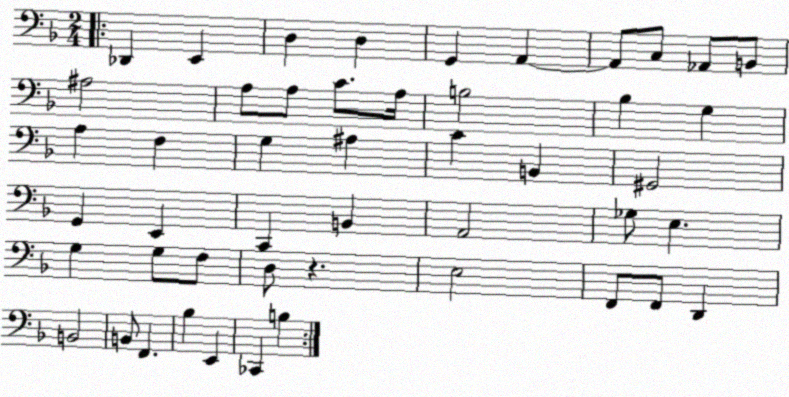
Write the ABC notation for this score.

X:1
T:
M:2/4
L:1/8
K:F clef=bass
|: _D,,2 E,,2 | D,2 D,2 | G,,2 A,,2- | A,, C, _A,, =B,, |
^A,4 | A, A, C3/2 A,/2 | =B,4 | B,2 G,2 |
A,2 F,2 | G,2 ^A,2 | C2 =B,,2 | ^G,,4 |
G,,2 E,,2 | C,,2 =B,,2 | A,,4 | _G, E,3 |
G,2 G, F, | D, z3 | E,4 | F,, F,, D,,2 |
=B,,4 | =B,, F,,3 | B,2 E,,2 | _C,,2 =B,2 :|